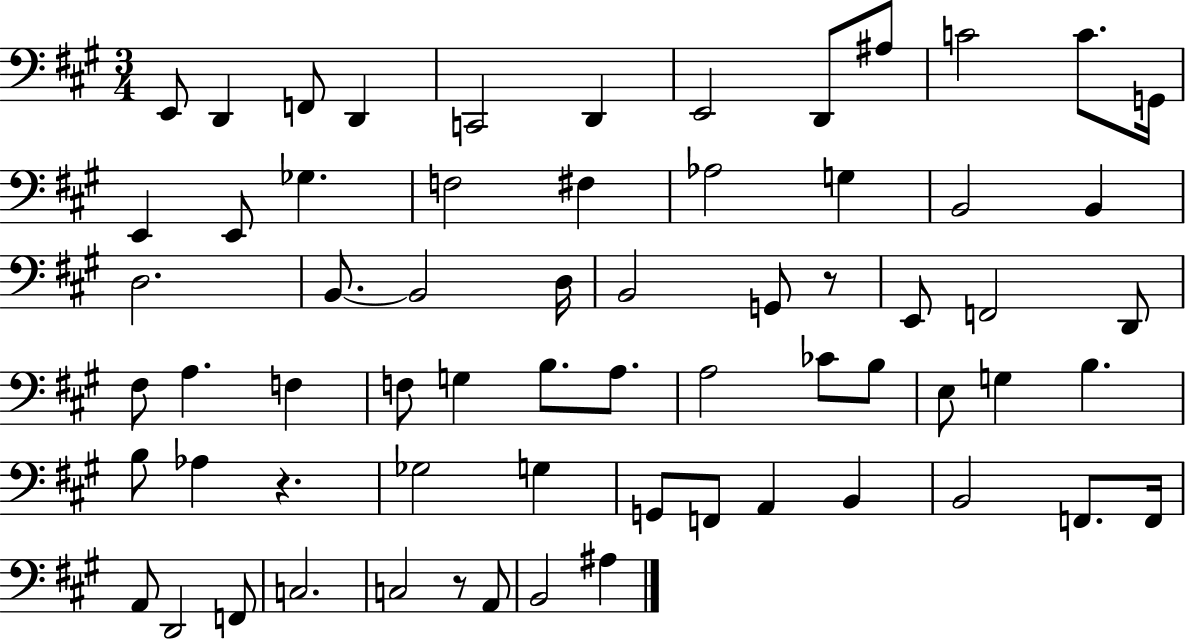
{
  \clef bass
  \numericTimeSignature
  \time 3/4
  \key a \major
  e,8 d,4 f,8 d,4 | c,2 d,4 | e,2 d,8 ais8 | c'2 c'8. g,16 | \break e,4 e,8 ges4. | f2 fis4 | aes2 g4 | b,2 b,4 | \break d2. | b,8.~ b,2 d16 | b,2 g,8 r8 | e,8 f,2 d,8 | \break fis8 a4. f4 | f8 g4 b8. a8. | a2 ces'8 b8 | e8 g4 b4. | \break b8 aes4 r4. | ges2 g4 | g,8 f,8 a,4 b,4 | b,2 f,8. f,16 | \break a,8 d,2 f,8 | c2. | c2 r8 a,8 | b,2 ais4 | \break \bar "|."
}